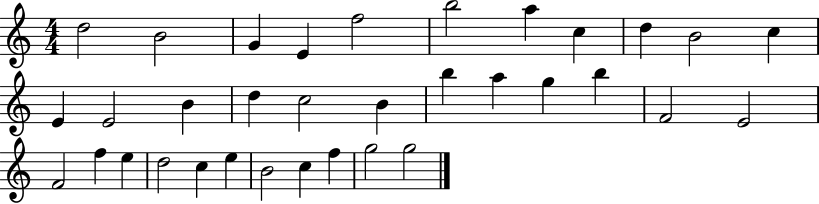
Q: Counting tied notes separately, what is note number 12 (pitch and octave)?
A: E4